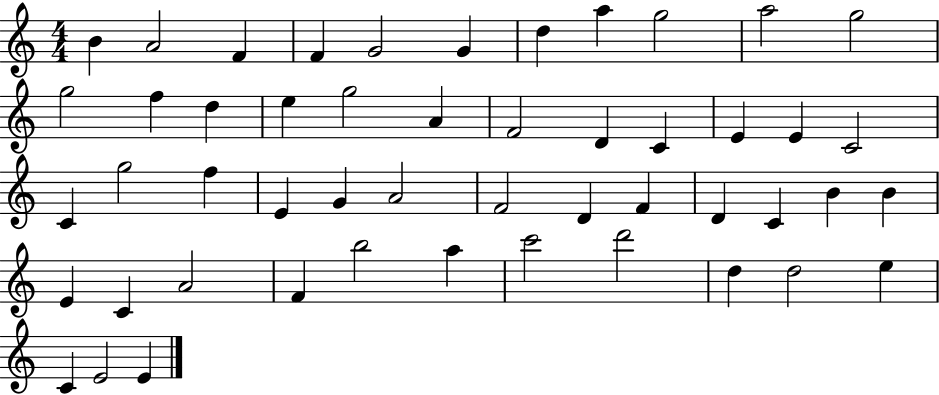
B4/q A4/h F4/q F4/q G4/h G4/q D5/q A5/q G5/h A5/h G5/h G5/h F5/q D5/q E5/q G5/h A4/q F4/h D4/q C4/q E4/q E4/q C4/h C4/q G5/h F5/q E4/q G4/q A4/h F4/h D4/q F4/q D4/q C4/q B4/q B4/q E4/q C4/q A4/h F4/q B5/h A5/q C6/h D6/h D5/q D5/h E5/q C4/q E4/h E4/q